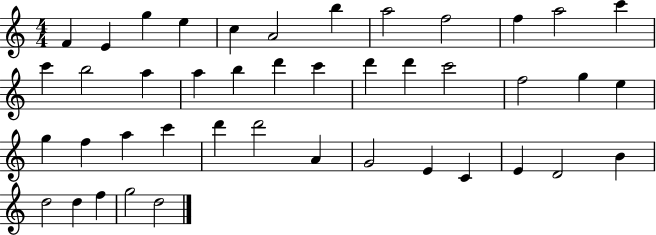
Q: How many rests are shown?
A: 0